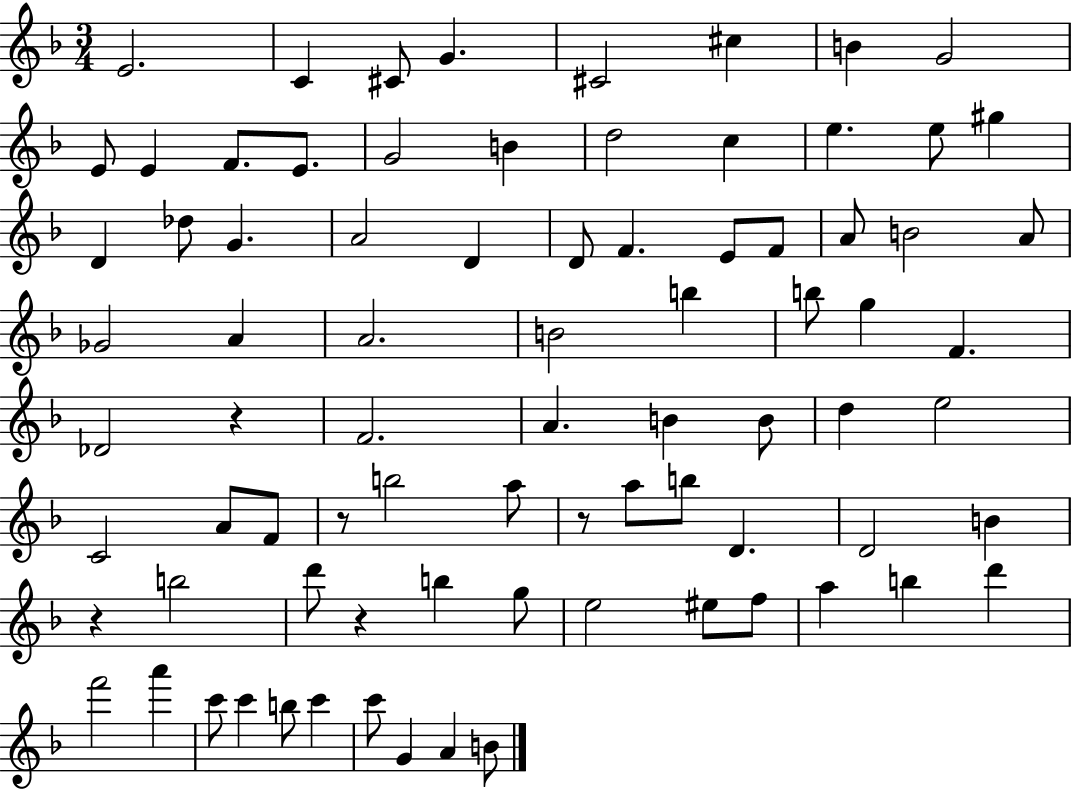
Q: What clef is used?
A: treble